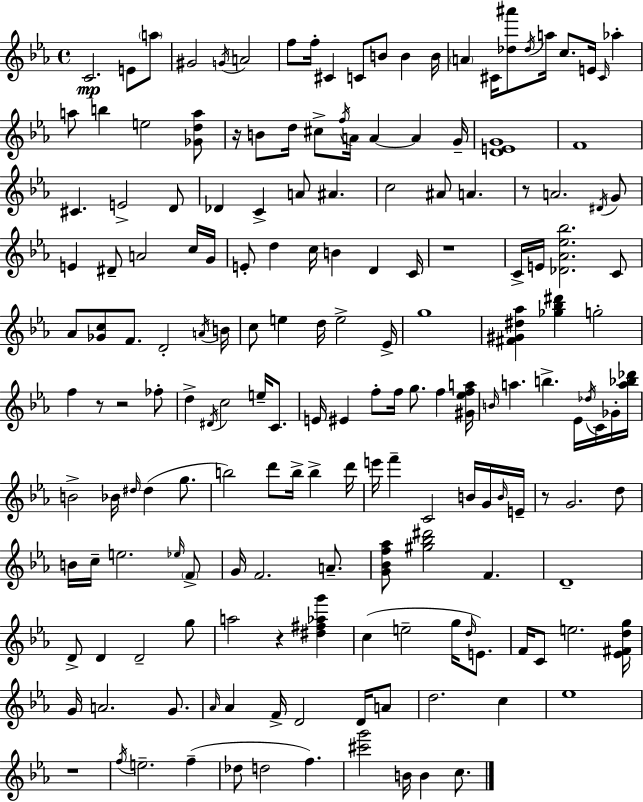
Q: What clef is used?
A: treble